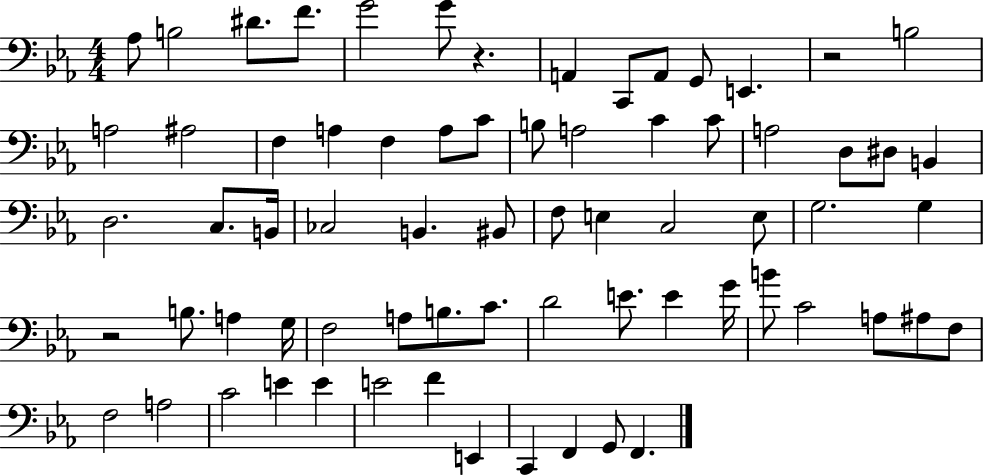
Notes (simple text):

Ab3/e B3/h D#4/e. F4/e. G4/h G4/e R/q. A2/q C2/e A2/e G2/e E2/q. R/h B3/h A3/h A#3/h F3/q A3/q F3/q A3/e C4/e B3/e A3/h C4/q C4/e A3/h D3/e D#3/e B2/q D3/h. C3/e. B2/s Cb3/h B2/q. B#2/e F3/e E3/q C3/h E3/e G3/h. G3/q R/h B3/e. A3/q G3/s F3/h A3/e B3/e. C4/e. D4/h E4/e. E4/q G4/s B4/e C4/h A3/e A#3/e F3/e F3/h A3/h C4/h E4/q E4/q E4/h F4/q E2/q C2/q F2/q G2/e F2/q.